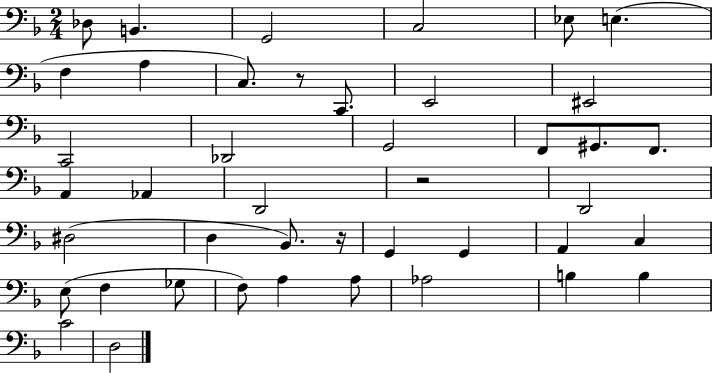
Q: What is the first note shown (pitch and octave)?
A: Db3